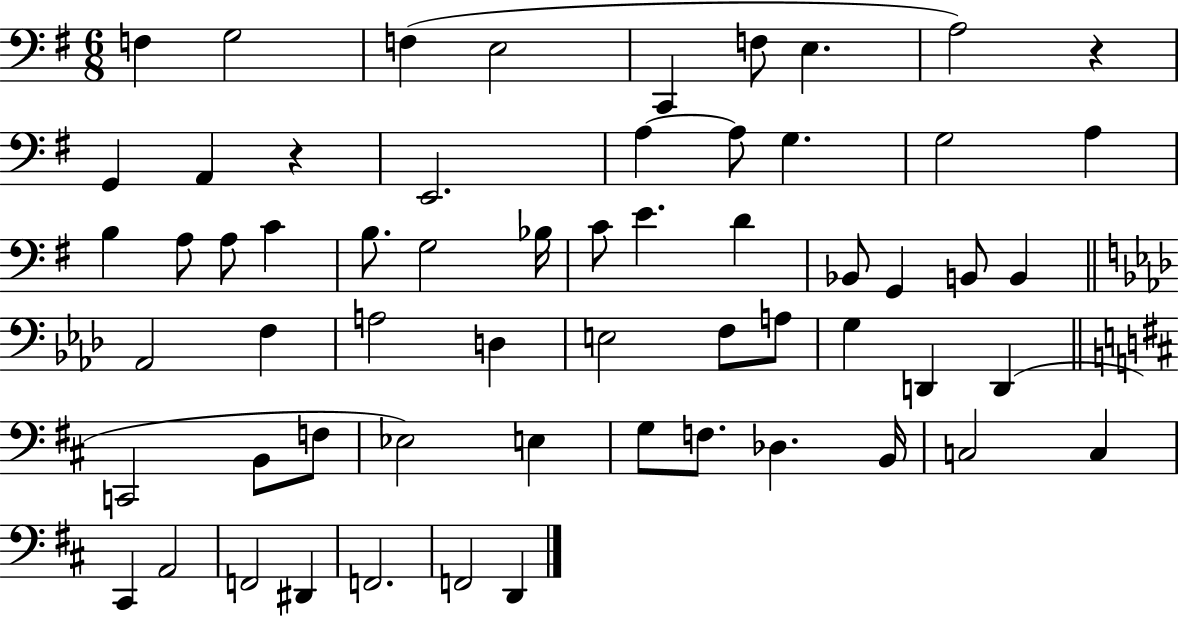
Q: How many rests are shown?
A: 2